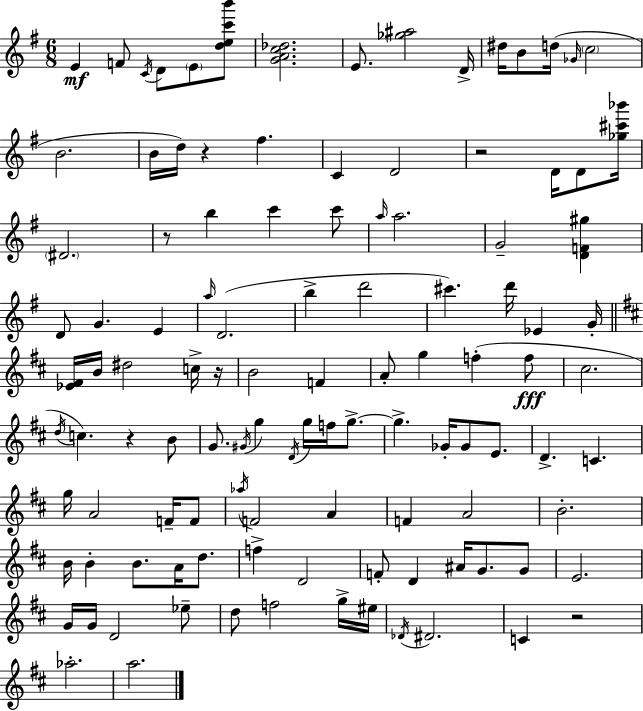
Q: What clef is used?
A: treble